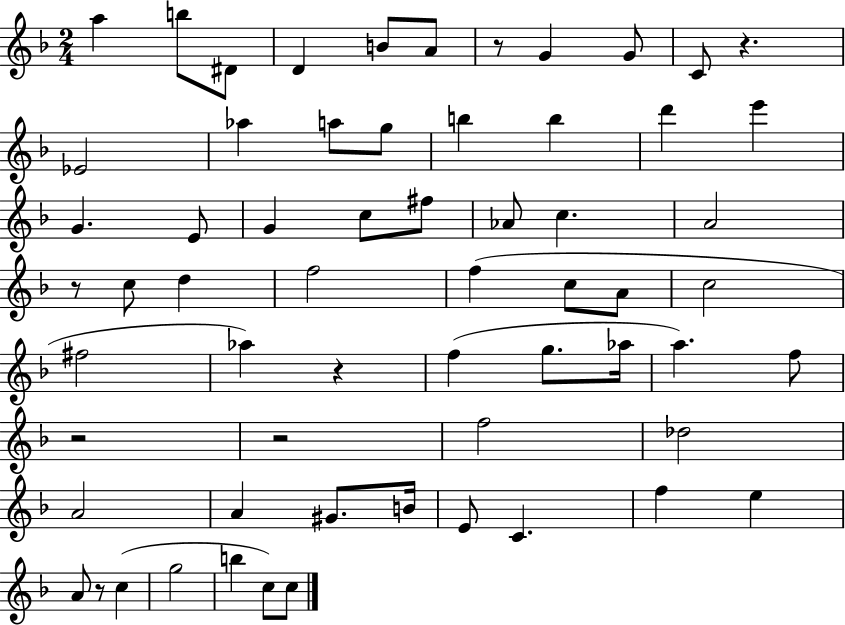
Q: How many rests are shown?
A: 7